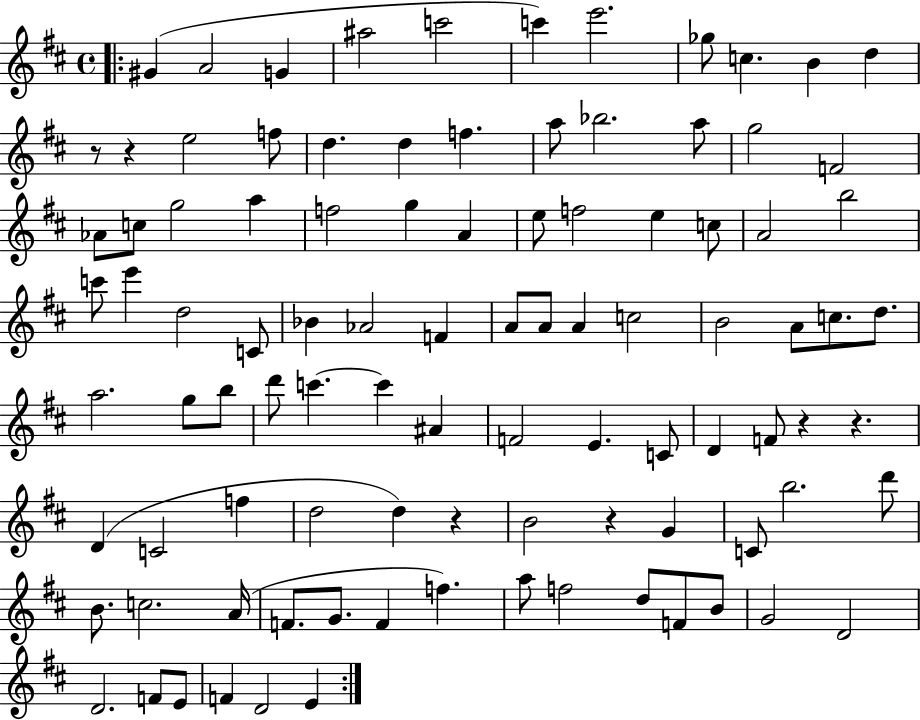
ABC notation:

X:1
T:
M:C
L:1/8
K:D
|: (^G2 A4 =G2 | ^a4 =c'4 | =c'2) e'6 | _g =c3 B2 d2 |
z z2 e4 =f | d3 d2 =f3 | a _b6 a | g4 =F4 |
_A =c g4 =a2 | =f4 g2 A2 | e =f4 e2 =c | A4 b4 |
=c' e'2 d4 =C | _B2 _A4 =F2 | A A A2 =c4 | B4 A =c3/2 d3/2 |
a6 g b | d' =c'3- =c'2 ^A2 | =F4 E3 =C | D2 =F z2 z3 |
(D2 =C4 =f2 | d4 d2) z2 | B4 z2 G2 | =C b6 d' |
B3/2 =c6 (A/2 | =F3/2 G3/2 =F2 =f3) | a =f4 d =F B | G4 D4 |
D6 =F E | =F2 D4 E2 :|